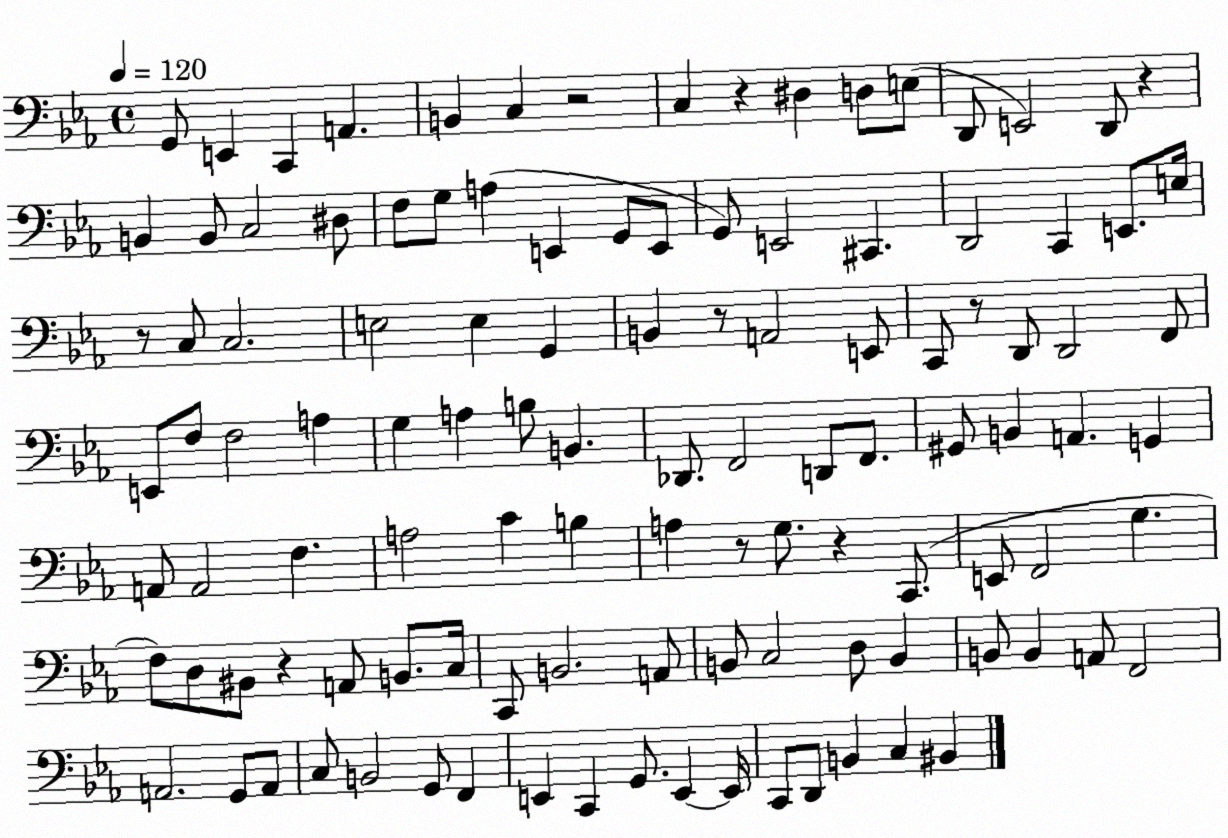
X:1
T:
M:C
L:1/8
Q:1/4=120
K:Eb clef=bass
G,, =E,,2 C,,2 =A,,3 | =B,,2 C,2 z4 | C,2 z2 ^D,2 =D, (=E, | D,, =E,,4) D,, z2 |
=B,,2 =B,, C,4 ^D, | F, G, (=A,2 =E,,2 G,, =E,, | G,,) =E,,4 ^C,,3 | D,,4 C,,2 =E,,3/2 =E,/2 |
z C, C,6 | =E,4 =E,2 G,,2 | =B,,2 z =A,,4 =E,, | C,, z D,, D,,4 F,, |
=E,, F, F,4 =A,2 | G,2 =A,2 =B, =B,,3 | _D,,3/2 F,,4 =D,, F,,3/2 | ^G,, =B,,2 =A,,3 =G,,2 |
=A,, =A,,4 F,3 | =A,4 C2 =B,2 | =A,2 z G,3/2 z2 (C,,3/2 | =E,, F,,4 G,3 |
F,) D, ^B,, z2 =A,, =B,,3/2 C,/2 | C,, =B,,6 =A,, | =B,, C,4 D, =B,,2 | =B,, =B,,2 =A,, F,,4 |
=A,,6 G,, =A,, | C, =B,,4 G,, F,,2 | =E,,2 C,,2 G,,3/2 =E,,2- =E,,/2 | C,, D,, =B,,2 C,2 ^B,,2 |]